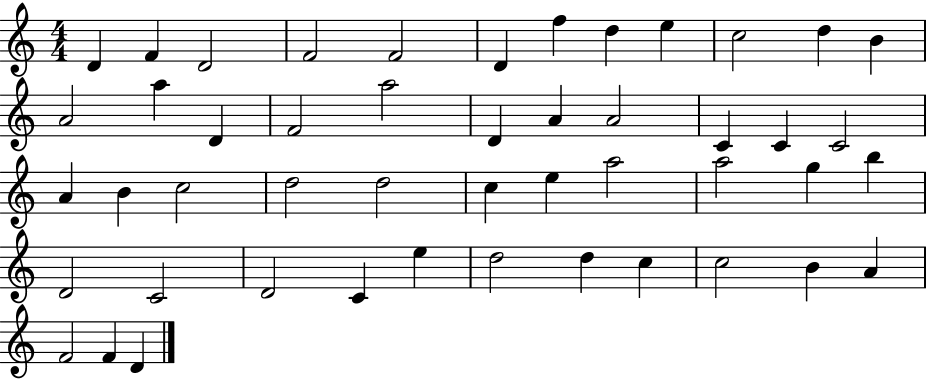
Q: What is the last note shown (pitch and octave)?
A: D4